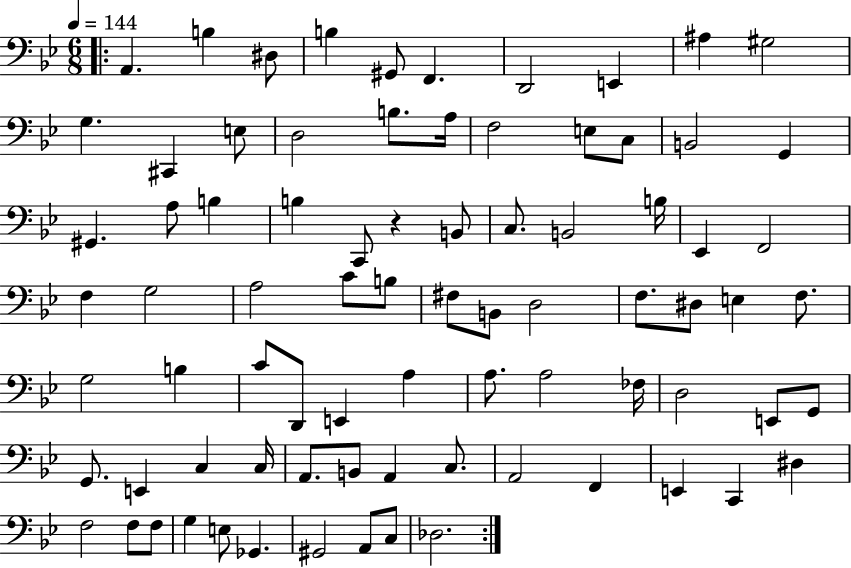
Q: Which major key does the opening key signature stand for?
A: Bb major